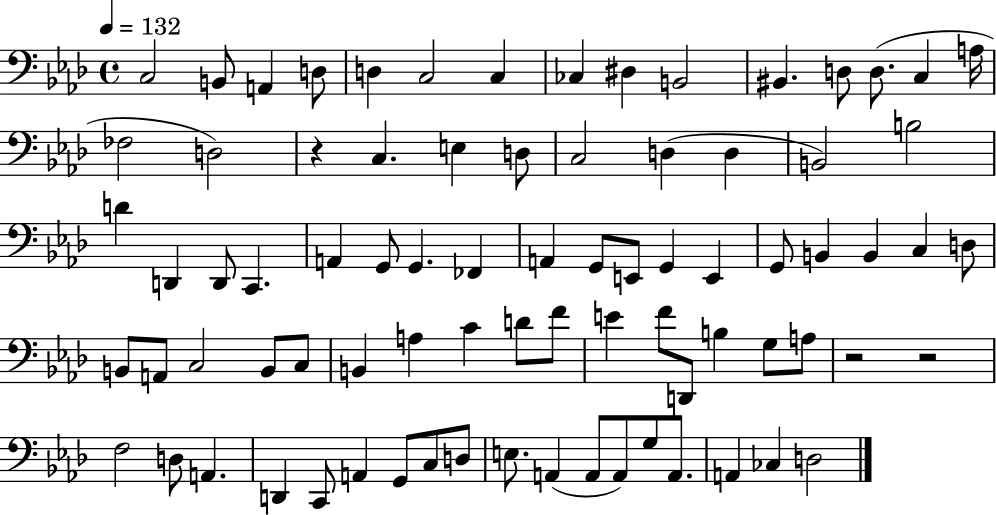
C3/h B2/e A2/q D3/e D3/q C3/h C3/q Cb3/q D#3/q B2/h B#2/q. D3/e D3/e. C3/q A3/s Fb3/h D3/h R/q C3/q. E3/q D3/e C3/h D3/q D3/q B2/h B3/h D4/q D2/q D2/e C2/q. A2/q G2/e G2/q. Fb2/q A2/q G2/e E2/e G2/q E2/q G2/e B2/q B2/q C3/q D3/e B2/e A2/e C3/h B2/e C3/e B2/q A3/q C4/q D4/e F4/e E4/q F4/e D2/e B3/q G3/e A3/e R/h R/h F3/h D3/e A2/q. D2/q C2/e A2/q G2/e C3/e D3/e E3/e. A2/q A2/e A2/e G3/e A2/e. A2/q Cb3/q D3/h